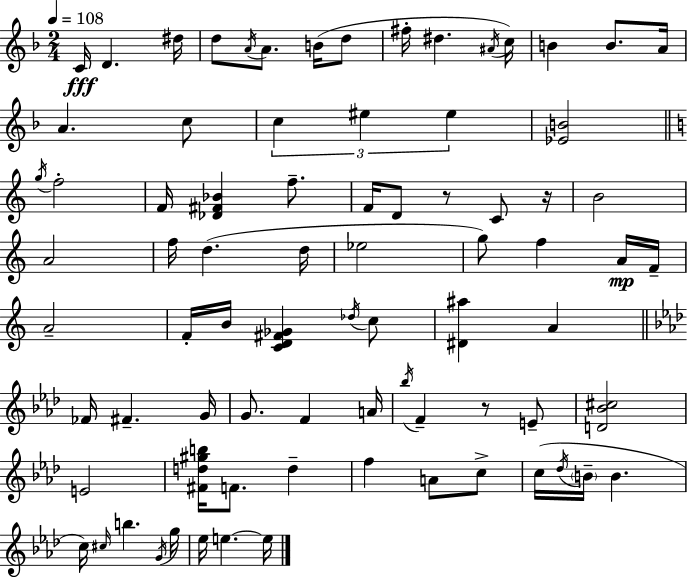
{
  \clef treble
  \numericTimeSignature
  \time 2/4
  \key f \major
  \tempo 4 = 108
  c'16\fff d'4. dis''16 | d''8 \acciaccatura { a'16 } a'8. b'16( d''8 | fis''16-. dis''4. \acciaccatura { ais'16 } c''16) | b'4 b'8. a'16 | \break a'4. c''8 | \tuplet 3/2 { c''4 eis''4 eis''4 } | <ees' b'>2 | \bar "||" \break \key c \major \acciaccatura { g''16 } f''2-. | f'16 <des' fis' bes'>4 f''8.-- | f'16 d'8 r8 c'8 r16 | b'2 | \break a'2 | f''16 d''4.( d''16 | ees''2 | g''8) f''4 a'16\mp f'16-- | \break a'2-- | f'16-. b'16 <c' d' fis' ges'>4 \acciaccatura { des''16 } c''8 | <dis' ais''>4 a'4 | \bar "||" \break \key aes \major fes'16 fis'4.-- g'16 | g'8. f'4 a'16 | \acciaccatura { bes''16 } f'4-- r8 e'8-- | <d' bes' cis''>2 | \break e'2 | <fis' d'' gis'' b''>16 f'8. d''4-- | f''4 a'8 c''8-> | c''16( \acciaccatura { des''16 } \parenthesize b'16-- b'4. | \break c''16) \grace { cis''16 } b''4. \acciaccatura { g'16 } g''16 | ees''16 e''4.~ e''16 | \bar "|."
}